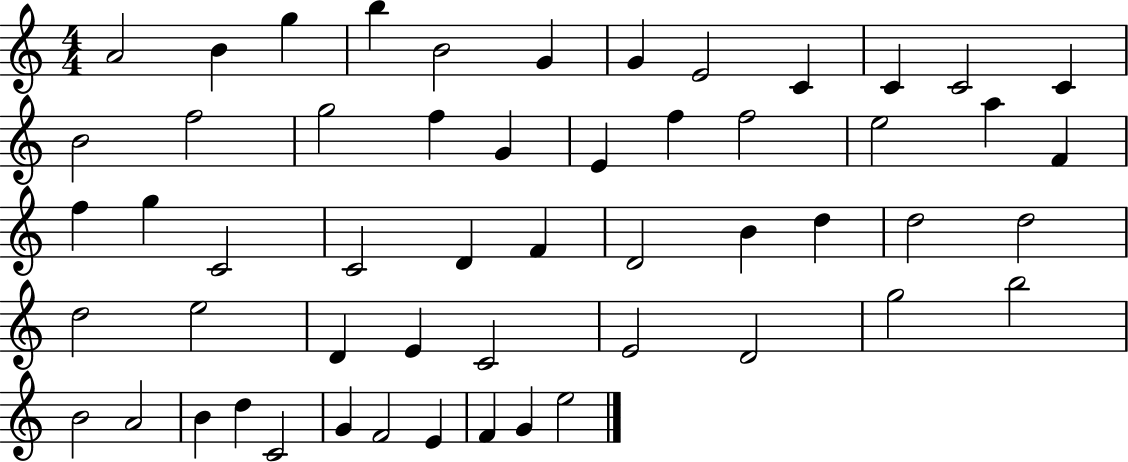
A4/h B4/q G5/q B5/q B4/h G4/q G4/q E4/h C4/q C4/q C4/h C4/q B4/h F5/h G5/h F5/q G4/q E4/q F5/q F5/h E5/h A5/q F4/q F5/q G5/q C4/h C4/h D4/q F4/q D4/h B4/q D5/q D5/h D5/h D5/h E5/h D4/q E4/q C4/h E4/h D4/h G5/h B5/h B4/h A4/h B4/q D5/q C4/h G4/q F4/h E4/q F4/q G4/q E5/h